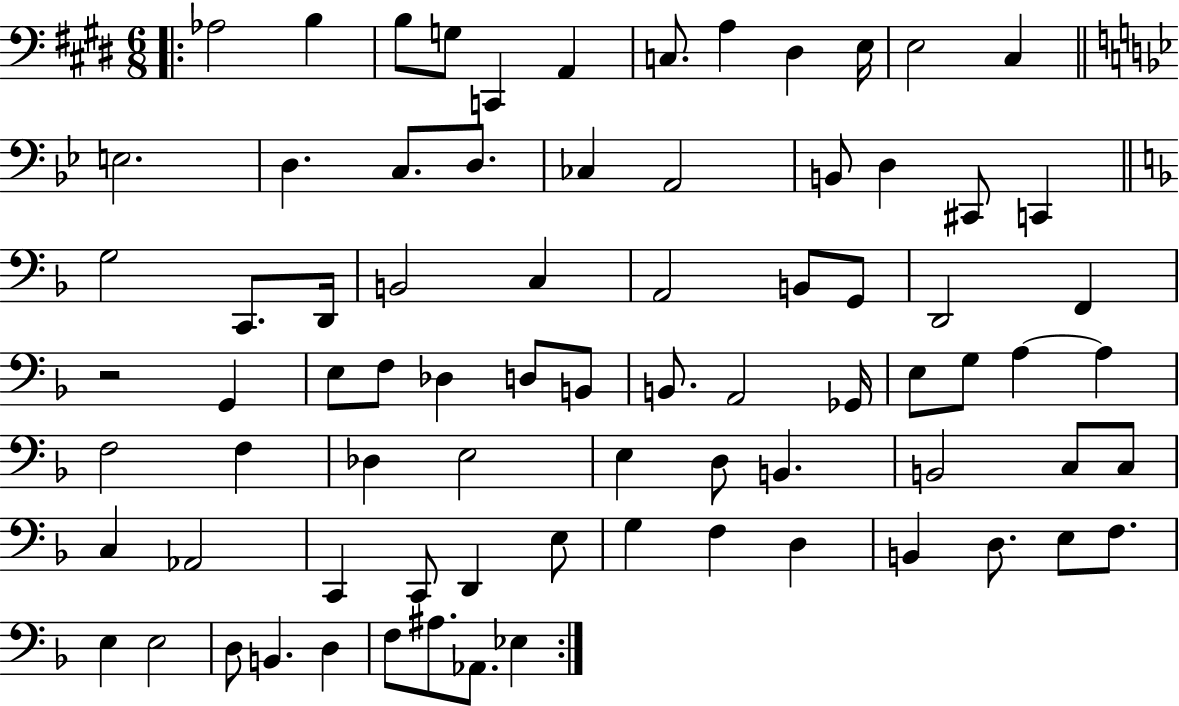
X:1
T:
M:6/8
L:1/8
K:E clef=bass
|: _A,4 B,2 | B, =G, =C,,2 A,,2 | =C,3/2 A,2 D,2 E,/2 | E,4 C,2 ||
K:Bb clef=bass
=E,6 | D,3 C,3/2 D,3/2 | _C,2 A,,4 | =B,, D,2 ^C,, =C,,2 ||
K:F clef=bass
G,4 C,,3/2 D,,/2 | =B,,4 C,2 | A,,4 =B,, G,, | D,,4 F,,2 |
z4 G,,2 | E, F, _D,2 =D, =B,, | =B,,3/2 A,,4 _G,,/2 | E, G, A,2- A,2 |
F,4 F,2 | _D,2 E,4 | E,2 D, =B,,3 | =B,,4 C, C, |
C,2 _A,,4 | C,,2 C,, D,,2 E, | G,2 F,2 D,2 | =B,,2 D,3/2 E, F,3/2 |
E,2 E,4 | D, =B,,3 D,2 | F, ^A,3/2 _A,,3/2 _E,2 :|